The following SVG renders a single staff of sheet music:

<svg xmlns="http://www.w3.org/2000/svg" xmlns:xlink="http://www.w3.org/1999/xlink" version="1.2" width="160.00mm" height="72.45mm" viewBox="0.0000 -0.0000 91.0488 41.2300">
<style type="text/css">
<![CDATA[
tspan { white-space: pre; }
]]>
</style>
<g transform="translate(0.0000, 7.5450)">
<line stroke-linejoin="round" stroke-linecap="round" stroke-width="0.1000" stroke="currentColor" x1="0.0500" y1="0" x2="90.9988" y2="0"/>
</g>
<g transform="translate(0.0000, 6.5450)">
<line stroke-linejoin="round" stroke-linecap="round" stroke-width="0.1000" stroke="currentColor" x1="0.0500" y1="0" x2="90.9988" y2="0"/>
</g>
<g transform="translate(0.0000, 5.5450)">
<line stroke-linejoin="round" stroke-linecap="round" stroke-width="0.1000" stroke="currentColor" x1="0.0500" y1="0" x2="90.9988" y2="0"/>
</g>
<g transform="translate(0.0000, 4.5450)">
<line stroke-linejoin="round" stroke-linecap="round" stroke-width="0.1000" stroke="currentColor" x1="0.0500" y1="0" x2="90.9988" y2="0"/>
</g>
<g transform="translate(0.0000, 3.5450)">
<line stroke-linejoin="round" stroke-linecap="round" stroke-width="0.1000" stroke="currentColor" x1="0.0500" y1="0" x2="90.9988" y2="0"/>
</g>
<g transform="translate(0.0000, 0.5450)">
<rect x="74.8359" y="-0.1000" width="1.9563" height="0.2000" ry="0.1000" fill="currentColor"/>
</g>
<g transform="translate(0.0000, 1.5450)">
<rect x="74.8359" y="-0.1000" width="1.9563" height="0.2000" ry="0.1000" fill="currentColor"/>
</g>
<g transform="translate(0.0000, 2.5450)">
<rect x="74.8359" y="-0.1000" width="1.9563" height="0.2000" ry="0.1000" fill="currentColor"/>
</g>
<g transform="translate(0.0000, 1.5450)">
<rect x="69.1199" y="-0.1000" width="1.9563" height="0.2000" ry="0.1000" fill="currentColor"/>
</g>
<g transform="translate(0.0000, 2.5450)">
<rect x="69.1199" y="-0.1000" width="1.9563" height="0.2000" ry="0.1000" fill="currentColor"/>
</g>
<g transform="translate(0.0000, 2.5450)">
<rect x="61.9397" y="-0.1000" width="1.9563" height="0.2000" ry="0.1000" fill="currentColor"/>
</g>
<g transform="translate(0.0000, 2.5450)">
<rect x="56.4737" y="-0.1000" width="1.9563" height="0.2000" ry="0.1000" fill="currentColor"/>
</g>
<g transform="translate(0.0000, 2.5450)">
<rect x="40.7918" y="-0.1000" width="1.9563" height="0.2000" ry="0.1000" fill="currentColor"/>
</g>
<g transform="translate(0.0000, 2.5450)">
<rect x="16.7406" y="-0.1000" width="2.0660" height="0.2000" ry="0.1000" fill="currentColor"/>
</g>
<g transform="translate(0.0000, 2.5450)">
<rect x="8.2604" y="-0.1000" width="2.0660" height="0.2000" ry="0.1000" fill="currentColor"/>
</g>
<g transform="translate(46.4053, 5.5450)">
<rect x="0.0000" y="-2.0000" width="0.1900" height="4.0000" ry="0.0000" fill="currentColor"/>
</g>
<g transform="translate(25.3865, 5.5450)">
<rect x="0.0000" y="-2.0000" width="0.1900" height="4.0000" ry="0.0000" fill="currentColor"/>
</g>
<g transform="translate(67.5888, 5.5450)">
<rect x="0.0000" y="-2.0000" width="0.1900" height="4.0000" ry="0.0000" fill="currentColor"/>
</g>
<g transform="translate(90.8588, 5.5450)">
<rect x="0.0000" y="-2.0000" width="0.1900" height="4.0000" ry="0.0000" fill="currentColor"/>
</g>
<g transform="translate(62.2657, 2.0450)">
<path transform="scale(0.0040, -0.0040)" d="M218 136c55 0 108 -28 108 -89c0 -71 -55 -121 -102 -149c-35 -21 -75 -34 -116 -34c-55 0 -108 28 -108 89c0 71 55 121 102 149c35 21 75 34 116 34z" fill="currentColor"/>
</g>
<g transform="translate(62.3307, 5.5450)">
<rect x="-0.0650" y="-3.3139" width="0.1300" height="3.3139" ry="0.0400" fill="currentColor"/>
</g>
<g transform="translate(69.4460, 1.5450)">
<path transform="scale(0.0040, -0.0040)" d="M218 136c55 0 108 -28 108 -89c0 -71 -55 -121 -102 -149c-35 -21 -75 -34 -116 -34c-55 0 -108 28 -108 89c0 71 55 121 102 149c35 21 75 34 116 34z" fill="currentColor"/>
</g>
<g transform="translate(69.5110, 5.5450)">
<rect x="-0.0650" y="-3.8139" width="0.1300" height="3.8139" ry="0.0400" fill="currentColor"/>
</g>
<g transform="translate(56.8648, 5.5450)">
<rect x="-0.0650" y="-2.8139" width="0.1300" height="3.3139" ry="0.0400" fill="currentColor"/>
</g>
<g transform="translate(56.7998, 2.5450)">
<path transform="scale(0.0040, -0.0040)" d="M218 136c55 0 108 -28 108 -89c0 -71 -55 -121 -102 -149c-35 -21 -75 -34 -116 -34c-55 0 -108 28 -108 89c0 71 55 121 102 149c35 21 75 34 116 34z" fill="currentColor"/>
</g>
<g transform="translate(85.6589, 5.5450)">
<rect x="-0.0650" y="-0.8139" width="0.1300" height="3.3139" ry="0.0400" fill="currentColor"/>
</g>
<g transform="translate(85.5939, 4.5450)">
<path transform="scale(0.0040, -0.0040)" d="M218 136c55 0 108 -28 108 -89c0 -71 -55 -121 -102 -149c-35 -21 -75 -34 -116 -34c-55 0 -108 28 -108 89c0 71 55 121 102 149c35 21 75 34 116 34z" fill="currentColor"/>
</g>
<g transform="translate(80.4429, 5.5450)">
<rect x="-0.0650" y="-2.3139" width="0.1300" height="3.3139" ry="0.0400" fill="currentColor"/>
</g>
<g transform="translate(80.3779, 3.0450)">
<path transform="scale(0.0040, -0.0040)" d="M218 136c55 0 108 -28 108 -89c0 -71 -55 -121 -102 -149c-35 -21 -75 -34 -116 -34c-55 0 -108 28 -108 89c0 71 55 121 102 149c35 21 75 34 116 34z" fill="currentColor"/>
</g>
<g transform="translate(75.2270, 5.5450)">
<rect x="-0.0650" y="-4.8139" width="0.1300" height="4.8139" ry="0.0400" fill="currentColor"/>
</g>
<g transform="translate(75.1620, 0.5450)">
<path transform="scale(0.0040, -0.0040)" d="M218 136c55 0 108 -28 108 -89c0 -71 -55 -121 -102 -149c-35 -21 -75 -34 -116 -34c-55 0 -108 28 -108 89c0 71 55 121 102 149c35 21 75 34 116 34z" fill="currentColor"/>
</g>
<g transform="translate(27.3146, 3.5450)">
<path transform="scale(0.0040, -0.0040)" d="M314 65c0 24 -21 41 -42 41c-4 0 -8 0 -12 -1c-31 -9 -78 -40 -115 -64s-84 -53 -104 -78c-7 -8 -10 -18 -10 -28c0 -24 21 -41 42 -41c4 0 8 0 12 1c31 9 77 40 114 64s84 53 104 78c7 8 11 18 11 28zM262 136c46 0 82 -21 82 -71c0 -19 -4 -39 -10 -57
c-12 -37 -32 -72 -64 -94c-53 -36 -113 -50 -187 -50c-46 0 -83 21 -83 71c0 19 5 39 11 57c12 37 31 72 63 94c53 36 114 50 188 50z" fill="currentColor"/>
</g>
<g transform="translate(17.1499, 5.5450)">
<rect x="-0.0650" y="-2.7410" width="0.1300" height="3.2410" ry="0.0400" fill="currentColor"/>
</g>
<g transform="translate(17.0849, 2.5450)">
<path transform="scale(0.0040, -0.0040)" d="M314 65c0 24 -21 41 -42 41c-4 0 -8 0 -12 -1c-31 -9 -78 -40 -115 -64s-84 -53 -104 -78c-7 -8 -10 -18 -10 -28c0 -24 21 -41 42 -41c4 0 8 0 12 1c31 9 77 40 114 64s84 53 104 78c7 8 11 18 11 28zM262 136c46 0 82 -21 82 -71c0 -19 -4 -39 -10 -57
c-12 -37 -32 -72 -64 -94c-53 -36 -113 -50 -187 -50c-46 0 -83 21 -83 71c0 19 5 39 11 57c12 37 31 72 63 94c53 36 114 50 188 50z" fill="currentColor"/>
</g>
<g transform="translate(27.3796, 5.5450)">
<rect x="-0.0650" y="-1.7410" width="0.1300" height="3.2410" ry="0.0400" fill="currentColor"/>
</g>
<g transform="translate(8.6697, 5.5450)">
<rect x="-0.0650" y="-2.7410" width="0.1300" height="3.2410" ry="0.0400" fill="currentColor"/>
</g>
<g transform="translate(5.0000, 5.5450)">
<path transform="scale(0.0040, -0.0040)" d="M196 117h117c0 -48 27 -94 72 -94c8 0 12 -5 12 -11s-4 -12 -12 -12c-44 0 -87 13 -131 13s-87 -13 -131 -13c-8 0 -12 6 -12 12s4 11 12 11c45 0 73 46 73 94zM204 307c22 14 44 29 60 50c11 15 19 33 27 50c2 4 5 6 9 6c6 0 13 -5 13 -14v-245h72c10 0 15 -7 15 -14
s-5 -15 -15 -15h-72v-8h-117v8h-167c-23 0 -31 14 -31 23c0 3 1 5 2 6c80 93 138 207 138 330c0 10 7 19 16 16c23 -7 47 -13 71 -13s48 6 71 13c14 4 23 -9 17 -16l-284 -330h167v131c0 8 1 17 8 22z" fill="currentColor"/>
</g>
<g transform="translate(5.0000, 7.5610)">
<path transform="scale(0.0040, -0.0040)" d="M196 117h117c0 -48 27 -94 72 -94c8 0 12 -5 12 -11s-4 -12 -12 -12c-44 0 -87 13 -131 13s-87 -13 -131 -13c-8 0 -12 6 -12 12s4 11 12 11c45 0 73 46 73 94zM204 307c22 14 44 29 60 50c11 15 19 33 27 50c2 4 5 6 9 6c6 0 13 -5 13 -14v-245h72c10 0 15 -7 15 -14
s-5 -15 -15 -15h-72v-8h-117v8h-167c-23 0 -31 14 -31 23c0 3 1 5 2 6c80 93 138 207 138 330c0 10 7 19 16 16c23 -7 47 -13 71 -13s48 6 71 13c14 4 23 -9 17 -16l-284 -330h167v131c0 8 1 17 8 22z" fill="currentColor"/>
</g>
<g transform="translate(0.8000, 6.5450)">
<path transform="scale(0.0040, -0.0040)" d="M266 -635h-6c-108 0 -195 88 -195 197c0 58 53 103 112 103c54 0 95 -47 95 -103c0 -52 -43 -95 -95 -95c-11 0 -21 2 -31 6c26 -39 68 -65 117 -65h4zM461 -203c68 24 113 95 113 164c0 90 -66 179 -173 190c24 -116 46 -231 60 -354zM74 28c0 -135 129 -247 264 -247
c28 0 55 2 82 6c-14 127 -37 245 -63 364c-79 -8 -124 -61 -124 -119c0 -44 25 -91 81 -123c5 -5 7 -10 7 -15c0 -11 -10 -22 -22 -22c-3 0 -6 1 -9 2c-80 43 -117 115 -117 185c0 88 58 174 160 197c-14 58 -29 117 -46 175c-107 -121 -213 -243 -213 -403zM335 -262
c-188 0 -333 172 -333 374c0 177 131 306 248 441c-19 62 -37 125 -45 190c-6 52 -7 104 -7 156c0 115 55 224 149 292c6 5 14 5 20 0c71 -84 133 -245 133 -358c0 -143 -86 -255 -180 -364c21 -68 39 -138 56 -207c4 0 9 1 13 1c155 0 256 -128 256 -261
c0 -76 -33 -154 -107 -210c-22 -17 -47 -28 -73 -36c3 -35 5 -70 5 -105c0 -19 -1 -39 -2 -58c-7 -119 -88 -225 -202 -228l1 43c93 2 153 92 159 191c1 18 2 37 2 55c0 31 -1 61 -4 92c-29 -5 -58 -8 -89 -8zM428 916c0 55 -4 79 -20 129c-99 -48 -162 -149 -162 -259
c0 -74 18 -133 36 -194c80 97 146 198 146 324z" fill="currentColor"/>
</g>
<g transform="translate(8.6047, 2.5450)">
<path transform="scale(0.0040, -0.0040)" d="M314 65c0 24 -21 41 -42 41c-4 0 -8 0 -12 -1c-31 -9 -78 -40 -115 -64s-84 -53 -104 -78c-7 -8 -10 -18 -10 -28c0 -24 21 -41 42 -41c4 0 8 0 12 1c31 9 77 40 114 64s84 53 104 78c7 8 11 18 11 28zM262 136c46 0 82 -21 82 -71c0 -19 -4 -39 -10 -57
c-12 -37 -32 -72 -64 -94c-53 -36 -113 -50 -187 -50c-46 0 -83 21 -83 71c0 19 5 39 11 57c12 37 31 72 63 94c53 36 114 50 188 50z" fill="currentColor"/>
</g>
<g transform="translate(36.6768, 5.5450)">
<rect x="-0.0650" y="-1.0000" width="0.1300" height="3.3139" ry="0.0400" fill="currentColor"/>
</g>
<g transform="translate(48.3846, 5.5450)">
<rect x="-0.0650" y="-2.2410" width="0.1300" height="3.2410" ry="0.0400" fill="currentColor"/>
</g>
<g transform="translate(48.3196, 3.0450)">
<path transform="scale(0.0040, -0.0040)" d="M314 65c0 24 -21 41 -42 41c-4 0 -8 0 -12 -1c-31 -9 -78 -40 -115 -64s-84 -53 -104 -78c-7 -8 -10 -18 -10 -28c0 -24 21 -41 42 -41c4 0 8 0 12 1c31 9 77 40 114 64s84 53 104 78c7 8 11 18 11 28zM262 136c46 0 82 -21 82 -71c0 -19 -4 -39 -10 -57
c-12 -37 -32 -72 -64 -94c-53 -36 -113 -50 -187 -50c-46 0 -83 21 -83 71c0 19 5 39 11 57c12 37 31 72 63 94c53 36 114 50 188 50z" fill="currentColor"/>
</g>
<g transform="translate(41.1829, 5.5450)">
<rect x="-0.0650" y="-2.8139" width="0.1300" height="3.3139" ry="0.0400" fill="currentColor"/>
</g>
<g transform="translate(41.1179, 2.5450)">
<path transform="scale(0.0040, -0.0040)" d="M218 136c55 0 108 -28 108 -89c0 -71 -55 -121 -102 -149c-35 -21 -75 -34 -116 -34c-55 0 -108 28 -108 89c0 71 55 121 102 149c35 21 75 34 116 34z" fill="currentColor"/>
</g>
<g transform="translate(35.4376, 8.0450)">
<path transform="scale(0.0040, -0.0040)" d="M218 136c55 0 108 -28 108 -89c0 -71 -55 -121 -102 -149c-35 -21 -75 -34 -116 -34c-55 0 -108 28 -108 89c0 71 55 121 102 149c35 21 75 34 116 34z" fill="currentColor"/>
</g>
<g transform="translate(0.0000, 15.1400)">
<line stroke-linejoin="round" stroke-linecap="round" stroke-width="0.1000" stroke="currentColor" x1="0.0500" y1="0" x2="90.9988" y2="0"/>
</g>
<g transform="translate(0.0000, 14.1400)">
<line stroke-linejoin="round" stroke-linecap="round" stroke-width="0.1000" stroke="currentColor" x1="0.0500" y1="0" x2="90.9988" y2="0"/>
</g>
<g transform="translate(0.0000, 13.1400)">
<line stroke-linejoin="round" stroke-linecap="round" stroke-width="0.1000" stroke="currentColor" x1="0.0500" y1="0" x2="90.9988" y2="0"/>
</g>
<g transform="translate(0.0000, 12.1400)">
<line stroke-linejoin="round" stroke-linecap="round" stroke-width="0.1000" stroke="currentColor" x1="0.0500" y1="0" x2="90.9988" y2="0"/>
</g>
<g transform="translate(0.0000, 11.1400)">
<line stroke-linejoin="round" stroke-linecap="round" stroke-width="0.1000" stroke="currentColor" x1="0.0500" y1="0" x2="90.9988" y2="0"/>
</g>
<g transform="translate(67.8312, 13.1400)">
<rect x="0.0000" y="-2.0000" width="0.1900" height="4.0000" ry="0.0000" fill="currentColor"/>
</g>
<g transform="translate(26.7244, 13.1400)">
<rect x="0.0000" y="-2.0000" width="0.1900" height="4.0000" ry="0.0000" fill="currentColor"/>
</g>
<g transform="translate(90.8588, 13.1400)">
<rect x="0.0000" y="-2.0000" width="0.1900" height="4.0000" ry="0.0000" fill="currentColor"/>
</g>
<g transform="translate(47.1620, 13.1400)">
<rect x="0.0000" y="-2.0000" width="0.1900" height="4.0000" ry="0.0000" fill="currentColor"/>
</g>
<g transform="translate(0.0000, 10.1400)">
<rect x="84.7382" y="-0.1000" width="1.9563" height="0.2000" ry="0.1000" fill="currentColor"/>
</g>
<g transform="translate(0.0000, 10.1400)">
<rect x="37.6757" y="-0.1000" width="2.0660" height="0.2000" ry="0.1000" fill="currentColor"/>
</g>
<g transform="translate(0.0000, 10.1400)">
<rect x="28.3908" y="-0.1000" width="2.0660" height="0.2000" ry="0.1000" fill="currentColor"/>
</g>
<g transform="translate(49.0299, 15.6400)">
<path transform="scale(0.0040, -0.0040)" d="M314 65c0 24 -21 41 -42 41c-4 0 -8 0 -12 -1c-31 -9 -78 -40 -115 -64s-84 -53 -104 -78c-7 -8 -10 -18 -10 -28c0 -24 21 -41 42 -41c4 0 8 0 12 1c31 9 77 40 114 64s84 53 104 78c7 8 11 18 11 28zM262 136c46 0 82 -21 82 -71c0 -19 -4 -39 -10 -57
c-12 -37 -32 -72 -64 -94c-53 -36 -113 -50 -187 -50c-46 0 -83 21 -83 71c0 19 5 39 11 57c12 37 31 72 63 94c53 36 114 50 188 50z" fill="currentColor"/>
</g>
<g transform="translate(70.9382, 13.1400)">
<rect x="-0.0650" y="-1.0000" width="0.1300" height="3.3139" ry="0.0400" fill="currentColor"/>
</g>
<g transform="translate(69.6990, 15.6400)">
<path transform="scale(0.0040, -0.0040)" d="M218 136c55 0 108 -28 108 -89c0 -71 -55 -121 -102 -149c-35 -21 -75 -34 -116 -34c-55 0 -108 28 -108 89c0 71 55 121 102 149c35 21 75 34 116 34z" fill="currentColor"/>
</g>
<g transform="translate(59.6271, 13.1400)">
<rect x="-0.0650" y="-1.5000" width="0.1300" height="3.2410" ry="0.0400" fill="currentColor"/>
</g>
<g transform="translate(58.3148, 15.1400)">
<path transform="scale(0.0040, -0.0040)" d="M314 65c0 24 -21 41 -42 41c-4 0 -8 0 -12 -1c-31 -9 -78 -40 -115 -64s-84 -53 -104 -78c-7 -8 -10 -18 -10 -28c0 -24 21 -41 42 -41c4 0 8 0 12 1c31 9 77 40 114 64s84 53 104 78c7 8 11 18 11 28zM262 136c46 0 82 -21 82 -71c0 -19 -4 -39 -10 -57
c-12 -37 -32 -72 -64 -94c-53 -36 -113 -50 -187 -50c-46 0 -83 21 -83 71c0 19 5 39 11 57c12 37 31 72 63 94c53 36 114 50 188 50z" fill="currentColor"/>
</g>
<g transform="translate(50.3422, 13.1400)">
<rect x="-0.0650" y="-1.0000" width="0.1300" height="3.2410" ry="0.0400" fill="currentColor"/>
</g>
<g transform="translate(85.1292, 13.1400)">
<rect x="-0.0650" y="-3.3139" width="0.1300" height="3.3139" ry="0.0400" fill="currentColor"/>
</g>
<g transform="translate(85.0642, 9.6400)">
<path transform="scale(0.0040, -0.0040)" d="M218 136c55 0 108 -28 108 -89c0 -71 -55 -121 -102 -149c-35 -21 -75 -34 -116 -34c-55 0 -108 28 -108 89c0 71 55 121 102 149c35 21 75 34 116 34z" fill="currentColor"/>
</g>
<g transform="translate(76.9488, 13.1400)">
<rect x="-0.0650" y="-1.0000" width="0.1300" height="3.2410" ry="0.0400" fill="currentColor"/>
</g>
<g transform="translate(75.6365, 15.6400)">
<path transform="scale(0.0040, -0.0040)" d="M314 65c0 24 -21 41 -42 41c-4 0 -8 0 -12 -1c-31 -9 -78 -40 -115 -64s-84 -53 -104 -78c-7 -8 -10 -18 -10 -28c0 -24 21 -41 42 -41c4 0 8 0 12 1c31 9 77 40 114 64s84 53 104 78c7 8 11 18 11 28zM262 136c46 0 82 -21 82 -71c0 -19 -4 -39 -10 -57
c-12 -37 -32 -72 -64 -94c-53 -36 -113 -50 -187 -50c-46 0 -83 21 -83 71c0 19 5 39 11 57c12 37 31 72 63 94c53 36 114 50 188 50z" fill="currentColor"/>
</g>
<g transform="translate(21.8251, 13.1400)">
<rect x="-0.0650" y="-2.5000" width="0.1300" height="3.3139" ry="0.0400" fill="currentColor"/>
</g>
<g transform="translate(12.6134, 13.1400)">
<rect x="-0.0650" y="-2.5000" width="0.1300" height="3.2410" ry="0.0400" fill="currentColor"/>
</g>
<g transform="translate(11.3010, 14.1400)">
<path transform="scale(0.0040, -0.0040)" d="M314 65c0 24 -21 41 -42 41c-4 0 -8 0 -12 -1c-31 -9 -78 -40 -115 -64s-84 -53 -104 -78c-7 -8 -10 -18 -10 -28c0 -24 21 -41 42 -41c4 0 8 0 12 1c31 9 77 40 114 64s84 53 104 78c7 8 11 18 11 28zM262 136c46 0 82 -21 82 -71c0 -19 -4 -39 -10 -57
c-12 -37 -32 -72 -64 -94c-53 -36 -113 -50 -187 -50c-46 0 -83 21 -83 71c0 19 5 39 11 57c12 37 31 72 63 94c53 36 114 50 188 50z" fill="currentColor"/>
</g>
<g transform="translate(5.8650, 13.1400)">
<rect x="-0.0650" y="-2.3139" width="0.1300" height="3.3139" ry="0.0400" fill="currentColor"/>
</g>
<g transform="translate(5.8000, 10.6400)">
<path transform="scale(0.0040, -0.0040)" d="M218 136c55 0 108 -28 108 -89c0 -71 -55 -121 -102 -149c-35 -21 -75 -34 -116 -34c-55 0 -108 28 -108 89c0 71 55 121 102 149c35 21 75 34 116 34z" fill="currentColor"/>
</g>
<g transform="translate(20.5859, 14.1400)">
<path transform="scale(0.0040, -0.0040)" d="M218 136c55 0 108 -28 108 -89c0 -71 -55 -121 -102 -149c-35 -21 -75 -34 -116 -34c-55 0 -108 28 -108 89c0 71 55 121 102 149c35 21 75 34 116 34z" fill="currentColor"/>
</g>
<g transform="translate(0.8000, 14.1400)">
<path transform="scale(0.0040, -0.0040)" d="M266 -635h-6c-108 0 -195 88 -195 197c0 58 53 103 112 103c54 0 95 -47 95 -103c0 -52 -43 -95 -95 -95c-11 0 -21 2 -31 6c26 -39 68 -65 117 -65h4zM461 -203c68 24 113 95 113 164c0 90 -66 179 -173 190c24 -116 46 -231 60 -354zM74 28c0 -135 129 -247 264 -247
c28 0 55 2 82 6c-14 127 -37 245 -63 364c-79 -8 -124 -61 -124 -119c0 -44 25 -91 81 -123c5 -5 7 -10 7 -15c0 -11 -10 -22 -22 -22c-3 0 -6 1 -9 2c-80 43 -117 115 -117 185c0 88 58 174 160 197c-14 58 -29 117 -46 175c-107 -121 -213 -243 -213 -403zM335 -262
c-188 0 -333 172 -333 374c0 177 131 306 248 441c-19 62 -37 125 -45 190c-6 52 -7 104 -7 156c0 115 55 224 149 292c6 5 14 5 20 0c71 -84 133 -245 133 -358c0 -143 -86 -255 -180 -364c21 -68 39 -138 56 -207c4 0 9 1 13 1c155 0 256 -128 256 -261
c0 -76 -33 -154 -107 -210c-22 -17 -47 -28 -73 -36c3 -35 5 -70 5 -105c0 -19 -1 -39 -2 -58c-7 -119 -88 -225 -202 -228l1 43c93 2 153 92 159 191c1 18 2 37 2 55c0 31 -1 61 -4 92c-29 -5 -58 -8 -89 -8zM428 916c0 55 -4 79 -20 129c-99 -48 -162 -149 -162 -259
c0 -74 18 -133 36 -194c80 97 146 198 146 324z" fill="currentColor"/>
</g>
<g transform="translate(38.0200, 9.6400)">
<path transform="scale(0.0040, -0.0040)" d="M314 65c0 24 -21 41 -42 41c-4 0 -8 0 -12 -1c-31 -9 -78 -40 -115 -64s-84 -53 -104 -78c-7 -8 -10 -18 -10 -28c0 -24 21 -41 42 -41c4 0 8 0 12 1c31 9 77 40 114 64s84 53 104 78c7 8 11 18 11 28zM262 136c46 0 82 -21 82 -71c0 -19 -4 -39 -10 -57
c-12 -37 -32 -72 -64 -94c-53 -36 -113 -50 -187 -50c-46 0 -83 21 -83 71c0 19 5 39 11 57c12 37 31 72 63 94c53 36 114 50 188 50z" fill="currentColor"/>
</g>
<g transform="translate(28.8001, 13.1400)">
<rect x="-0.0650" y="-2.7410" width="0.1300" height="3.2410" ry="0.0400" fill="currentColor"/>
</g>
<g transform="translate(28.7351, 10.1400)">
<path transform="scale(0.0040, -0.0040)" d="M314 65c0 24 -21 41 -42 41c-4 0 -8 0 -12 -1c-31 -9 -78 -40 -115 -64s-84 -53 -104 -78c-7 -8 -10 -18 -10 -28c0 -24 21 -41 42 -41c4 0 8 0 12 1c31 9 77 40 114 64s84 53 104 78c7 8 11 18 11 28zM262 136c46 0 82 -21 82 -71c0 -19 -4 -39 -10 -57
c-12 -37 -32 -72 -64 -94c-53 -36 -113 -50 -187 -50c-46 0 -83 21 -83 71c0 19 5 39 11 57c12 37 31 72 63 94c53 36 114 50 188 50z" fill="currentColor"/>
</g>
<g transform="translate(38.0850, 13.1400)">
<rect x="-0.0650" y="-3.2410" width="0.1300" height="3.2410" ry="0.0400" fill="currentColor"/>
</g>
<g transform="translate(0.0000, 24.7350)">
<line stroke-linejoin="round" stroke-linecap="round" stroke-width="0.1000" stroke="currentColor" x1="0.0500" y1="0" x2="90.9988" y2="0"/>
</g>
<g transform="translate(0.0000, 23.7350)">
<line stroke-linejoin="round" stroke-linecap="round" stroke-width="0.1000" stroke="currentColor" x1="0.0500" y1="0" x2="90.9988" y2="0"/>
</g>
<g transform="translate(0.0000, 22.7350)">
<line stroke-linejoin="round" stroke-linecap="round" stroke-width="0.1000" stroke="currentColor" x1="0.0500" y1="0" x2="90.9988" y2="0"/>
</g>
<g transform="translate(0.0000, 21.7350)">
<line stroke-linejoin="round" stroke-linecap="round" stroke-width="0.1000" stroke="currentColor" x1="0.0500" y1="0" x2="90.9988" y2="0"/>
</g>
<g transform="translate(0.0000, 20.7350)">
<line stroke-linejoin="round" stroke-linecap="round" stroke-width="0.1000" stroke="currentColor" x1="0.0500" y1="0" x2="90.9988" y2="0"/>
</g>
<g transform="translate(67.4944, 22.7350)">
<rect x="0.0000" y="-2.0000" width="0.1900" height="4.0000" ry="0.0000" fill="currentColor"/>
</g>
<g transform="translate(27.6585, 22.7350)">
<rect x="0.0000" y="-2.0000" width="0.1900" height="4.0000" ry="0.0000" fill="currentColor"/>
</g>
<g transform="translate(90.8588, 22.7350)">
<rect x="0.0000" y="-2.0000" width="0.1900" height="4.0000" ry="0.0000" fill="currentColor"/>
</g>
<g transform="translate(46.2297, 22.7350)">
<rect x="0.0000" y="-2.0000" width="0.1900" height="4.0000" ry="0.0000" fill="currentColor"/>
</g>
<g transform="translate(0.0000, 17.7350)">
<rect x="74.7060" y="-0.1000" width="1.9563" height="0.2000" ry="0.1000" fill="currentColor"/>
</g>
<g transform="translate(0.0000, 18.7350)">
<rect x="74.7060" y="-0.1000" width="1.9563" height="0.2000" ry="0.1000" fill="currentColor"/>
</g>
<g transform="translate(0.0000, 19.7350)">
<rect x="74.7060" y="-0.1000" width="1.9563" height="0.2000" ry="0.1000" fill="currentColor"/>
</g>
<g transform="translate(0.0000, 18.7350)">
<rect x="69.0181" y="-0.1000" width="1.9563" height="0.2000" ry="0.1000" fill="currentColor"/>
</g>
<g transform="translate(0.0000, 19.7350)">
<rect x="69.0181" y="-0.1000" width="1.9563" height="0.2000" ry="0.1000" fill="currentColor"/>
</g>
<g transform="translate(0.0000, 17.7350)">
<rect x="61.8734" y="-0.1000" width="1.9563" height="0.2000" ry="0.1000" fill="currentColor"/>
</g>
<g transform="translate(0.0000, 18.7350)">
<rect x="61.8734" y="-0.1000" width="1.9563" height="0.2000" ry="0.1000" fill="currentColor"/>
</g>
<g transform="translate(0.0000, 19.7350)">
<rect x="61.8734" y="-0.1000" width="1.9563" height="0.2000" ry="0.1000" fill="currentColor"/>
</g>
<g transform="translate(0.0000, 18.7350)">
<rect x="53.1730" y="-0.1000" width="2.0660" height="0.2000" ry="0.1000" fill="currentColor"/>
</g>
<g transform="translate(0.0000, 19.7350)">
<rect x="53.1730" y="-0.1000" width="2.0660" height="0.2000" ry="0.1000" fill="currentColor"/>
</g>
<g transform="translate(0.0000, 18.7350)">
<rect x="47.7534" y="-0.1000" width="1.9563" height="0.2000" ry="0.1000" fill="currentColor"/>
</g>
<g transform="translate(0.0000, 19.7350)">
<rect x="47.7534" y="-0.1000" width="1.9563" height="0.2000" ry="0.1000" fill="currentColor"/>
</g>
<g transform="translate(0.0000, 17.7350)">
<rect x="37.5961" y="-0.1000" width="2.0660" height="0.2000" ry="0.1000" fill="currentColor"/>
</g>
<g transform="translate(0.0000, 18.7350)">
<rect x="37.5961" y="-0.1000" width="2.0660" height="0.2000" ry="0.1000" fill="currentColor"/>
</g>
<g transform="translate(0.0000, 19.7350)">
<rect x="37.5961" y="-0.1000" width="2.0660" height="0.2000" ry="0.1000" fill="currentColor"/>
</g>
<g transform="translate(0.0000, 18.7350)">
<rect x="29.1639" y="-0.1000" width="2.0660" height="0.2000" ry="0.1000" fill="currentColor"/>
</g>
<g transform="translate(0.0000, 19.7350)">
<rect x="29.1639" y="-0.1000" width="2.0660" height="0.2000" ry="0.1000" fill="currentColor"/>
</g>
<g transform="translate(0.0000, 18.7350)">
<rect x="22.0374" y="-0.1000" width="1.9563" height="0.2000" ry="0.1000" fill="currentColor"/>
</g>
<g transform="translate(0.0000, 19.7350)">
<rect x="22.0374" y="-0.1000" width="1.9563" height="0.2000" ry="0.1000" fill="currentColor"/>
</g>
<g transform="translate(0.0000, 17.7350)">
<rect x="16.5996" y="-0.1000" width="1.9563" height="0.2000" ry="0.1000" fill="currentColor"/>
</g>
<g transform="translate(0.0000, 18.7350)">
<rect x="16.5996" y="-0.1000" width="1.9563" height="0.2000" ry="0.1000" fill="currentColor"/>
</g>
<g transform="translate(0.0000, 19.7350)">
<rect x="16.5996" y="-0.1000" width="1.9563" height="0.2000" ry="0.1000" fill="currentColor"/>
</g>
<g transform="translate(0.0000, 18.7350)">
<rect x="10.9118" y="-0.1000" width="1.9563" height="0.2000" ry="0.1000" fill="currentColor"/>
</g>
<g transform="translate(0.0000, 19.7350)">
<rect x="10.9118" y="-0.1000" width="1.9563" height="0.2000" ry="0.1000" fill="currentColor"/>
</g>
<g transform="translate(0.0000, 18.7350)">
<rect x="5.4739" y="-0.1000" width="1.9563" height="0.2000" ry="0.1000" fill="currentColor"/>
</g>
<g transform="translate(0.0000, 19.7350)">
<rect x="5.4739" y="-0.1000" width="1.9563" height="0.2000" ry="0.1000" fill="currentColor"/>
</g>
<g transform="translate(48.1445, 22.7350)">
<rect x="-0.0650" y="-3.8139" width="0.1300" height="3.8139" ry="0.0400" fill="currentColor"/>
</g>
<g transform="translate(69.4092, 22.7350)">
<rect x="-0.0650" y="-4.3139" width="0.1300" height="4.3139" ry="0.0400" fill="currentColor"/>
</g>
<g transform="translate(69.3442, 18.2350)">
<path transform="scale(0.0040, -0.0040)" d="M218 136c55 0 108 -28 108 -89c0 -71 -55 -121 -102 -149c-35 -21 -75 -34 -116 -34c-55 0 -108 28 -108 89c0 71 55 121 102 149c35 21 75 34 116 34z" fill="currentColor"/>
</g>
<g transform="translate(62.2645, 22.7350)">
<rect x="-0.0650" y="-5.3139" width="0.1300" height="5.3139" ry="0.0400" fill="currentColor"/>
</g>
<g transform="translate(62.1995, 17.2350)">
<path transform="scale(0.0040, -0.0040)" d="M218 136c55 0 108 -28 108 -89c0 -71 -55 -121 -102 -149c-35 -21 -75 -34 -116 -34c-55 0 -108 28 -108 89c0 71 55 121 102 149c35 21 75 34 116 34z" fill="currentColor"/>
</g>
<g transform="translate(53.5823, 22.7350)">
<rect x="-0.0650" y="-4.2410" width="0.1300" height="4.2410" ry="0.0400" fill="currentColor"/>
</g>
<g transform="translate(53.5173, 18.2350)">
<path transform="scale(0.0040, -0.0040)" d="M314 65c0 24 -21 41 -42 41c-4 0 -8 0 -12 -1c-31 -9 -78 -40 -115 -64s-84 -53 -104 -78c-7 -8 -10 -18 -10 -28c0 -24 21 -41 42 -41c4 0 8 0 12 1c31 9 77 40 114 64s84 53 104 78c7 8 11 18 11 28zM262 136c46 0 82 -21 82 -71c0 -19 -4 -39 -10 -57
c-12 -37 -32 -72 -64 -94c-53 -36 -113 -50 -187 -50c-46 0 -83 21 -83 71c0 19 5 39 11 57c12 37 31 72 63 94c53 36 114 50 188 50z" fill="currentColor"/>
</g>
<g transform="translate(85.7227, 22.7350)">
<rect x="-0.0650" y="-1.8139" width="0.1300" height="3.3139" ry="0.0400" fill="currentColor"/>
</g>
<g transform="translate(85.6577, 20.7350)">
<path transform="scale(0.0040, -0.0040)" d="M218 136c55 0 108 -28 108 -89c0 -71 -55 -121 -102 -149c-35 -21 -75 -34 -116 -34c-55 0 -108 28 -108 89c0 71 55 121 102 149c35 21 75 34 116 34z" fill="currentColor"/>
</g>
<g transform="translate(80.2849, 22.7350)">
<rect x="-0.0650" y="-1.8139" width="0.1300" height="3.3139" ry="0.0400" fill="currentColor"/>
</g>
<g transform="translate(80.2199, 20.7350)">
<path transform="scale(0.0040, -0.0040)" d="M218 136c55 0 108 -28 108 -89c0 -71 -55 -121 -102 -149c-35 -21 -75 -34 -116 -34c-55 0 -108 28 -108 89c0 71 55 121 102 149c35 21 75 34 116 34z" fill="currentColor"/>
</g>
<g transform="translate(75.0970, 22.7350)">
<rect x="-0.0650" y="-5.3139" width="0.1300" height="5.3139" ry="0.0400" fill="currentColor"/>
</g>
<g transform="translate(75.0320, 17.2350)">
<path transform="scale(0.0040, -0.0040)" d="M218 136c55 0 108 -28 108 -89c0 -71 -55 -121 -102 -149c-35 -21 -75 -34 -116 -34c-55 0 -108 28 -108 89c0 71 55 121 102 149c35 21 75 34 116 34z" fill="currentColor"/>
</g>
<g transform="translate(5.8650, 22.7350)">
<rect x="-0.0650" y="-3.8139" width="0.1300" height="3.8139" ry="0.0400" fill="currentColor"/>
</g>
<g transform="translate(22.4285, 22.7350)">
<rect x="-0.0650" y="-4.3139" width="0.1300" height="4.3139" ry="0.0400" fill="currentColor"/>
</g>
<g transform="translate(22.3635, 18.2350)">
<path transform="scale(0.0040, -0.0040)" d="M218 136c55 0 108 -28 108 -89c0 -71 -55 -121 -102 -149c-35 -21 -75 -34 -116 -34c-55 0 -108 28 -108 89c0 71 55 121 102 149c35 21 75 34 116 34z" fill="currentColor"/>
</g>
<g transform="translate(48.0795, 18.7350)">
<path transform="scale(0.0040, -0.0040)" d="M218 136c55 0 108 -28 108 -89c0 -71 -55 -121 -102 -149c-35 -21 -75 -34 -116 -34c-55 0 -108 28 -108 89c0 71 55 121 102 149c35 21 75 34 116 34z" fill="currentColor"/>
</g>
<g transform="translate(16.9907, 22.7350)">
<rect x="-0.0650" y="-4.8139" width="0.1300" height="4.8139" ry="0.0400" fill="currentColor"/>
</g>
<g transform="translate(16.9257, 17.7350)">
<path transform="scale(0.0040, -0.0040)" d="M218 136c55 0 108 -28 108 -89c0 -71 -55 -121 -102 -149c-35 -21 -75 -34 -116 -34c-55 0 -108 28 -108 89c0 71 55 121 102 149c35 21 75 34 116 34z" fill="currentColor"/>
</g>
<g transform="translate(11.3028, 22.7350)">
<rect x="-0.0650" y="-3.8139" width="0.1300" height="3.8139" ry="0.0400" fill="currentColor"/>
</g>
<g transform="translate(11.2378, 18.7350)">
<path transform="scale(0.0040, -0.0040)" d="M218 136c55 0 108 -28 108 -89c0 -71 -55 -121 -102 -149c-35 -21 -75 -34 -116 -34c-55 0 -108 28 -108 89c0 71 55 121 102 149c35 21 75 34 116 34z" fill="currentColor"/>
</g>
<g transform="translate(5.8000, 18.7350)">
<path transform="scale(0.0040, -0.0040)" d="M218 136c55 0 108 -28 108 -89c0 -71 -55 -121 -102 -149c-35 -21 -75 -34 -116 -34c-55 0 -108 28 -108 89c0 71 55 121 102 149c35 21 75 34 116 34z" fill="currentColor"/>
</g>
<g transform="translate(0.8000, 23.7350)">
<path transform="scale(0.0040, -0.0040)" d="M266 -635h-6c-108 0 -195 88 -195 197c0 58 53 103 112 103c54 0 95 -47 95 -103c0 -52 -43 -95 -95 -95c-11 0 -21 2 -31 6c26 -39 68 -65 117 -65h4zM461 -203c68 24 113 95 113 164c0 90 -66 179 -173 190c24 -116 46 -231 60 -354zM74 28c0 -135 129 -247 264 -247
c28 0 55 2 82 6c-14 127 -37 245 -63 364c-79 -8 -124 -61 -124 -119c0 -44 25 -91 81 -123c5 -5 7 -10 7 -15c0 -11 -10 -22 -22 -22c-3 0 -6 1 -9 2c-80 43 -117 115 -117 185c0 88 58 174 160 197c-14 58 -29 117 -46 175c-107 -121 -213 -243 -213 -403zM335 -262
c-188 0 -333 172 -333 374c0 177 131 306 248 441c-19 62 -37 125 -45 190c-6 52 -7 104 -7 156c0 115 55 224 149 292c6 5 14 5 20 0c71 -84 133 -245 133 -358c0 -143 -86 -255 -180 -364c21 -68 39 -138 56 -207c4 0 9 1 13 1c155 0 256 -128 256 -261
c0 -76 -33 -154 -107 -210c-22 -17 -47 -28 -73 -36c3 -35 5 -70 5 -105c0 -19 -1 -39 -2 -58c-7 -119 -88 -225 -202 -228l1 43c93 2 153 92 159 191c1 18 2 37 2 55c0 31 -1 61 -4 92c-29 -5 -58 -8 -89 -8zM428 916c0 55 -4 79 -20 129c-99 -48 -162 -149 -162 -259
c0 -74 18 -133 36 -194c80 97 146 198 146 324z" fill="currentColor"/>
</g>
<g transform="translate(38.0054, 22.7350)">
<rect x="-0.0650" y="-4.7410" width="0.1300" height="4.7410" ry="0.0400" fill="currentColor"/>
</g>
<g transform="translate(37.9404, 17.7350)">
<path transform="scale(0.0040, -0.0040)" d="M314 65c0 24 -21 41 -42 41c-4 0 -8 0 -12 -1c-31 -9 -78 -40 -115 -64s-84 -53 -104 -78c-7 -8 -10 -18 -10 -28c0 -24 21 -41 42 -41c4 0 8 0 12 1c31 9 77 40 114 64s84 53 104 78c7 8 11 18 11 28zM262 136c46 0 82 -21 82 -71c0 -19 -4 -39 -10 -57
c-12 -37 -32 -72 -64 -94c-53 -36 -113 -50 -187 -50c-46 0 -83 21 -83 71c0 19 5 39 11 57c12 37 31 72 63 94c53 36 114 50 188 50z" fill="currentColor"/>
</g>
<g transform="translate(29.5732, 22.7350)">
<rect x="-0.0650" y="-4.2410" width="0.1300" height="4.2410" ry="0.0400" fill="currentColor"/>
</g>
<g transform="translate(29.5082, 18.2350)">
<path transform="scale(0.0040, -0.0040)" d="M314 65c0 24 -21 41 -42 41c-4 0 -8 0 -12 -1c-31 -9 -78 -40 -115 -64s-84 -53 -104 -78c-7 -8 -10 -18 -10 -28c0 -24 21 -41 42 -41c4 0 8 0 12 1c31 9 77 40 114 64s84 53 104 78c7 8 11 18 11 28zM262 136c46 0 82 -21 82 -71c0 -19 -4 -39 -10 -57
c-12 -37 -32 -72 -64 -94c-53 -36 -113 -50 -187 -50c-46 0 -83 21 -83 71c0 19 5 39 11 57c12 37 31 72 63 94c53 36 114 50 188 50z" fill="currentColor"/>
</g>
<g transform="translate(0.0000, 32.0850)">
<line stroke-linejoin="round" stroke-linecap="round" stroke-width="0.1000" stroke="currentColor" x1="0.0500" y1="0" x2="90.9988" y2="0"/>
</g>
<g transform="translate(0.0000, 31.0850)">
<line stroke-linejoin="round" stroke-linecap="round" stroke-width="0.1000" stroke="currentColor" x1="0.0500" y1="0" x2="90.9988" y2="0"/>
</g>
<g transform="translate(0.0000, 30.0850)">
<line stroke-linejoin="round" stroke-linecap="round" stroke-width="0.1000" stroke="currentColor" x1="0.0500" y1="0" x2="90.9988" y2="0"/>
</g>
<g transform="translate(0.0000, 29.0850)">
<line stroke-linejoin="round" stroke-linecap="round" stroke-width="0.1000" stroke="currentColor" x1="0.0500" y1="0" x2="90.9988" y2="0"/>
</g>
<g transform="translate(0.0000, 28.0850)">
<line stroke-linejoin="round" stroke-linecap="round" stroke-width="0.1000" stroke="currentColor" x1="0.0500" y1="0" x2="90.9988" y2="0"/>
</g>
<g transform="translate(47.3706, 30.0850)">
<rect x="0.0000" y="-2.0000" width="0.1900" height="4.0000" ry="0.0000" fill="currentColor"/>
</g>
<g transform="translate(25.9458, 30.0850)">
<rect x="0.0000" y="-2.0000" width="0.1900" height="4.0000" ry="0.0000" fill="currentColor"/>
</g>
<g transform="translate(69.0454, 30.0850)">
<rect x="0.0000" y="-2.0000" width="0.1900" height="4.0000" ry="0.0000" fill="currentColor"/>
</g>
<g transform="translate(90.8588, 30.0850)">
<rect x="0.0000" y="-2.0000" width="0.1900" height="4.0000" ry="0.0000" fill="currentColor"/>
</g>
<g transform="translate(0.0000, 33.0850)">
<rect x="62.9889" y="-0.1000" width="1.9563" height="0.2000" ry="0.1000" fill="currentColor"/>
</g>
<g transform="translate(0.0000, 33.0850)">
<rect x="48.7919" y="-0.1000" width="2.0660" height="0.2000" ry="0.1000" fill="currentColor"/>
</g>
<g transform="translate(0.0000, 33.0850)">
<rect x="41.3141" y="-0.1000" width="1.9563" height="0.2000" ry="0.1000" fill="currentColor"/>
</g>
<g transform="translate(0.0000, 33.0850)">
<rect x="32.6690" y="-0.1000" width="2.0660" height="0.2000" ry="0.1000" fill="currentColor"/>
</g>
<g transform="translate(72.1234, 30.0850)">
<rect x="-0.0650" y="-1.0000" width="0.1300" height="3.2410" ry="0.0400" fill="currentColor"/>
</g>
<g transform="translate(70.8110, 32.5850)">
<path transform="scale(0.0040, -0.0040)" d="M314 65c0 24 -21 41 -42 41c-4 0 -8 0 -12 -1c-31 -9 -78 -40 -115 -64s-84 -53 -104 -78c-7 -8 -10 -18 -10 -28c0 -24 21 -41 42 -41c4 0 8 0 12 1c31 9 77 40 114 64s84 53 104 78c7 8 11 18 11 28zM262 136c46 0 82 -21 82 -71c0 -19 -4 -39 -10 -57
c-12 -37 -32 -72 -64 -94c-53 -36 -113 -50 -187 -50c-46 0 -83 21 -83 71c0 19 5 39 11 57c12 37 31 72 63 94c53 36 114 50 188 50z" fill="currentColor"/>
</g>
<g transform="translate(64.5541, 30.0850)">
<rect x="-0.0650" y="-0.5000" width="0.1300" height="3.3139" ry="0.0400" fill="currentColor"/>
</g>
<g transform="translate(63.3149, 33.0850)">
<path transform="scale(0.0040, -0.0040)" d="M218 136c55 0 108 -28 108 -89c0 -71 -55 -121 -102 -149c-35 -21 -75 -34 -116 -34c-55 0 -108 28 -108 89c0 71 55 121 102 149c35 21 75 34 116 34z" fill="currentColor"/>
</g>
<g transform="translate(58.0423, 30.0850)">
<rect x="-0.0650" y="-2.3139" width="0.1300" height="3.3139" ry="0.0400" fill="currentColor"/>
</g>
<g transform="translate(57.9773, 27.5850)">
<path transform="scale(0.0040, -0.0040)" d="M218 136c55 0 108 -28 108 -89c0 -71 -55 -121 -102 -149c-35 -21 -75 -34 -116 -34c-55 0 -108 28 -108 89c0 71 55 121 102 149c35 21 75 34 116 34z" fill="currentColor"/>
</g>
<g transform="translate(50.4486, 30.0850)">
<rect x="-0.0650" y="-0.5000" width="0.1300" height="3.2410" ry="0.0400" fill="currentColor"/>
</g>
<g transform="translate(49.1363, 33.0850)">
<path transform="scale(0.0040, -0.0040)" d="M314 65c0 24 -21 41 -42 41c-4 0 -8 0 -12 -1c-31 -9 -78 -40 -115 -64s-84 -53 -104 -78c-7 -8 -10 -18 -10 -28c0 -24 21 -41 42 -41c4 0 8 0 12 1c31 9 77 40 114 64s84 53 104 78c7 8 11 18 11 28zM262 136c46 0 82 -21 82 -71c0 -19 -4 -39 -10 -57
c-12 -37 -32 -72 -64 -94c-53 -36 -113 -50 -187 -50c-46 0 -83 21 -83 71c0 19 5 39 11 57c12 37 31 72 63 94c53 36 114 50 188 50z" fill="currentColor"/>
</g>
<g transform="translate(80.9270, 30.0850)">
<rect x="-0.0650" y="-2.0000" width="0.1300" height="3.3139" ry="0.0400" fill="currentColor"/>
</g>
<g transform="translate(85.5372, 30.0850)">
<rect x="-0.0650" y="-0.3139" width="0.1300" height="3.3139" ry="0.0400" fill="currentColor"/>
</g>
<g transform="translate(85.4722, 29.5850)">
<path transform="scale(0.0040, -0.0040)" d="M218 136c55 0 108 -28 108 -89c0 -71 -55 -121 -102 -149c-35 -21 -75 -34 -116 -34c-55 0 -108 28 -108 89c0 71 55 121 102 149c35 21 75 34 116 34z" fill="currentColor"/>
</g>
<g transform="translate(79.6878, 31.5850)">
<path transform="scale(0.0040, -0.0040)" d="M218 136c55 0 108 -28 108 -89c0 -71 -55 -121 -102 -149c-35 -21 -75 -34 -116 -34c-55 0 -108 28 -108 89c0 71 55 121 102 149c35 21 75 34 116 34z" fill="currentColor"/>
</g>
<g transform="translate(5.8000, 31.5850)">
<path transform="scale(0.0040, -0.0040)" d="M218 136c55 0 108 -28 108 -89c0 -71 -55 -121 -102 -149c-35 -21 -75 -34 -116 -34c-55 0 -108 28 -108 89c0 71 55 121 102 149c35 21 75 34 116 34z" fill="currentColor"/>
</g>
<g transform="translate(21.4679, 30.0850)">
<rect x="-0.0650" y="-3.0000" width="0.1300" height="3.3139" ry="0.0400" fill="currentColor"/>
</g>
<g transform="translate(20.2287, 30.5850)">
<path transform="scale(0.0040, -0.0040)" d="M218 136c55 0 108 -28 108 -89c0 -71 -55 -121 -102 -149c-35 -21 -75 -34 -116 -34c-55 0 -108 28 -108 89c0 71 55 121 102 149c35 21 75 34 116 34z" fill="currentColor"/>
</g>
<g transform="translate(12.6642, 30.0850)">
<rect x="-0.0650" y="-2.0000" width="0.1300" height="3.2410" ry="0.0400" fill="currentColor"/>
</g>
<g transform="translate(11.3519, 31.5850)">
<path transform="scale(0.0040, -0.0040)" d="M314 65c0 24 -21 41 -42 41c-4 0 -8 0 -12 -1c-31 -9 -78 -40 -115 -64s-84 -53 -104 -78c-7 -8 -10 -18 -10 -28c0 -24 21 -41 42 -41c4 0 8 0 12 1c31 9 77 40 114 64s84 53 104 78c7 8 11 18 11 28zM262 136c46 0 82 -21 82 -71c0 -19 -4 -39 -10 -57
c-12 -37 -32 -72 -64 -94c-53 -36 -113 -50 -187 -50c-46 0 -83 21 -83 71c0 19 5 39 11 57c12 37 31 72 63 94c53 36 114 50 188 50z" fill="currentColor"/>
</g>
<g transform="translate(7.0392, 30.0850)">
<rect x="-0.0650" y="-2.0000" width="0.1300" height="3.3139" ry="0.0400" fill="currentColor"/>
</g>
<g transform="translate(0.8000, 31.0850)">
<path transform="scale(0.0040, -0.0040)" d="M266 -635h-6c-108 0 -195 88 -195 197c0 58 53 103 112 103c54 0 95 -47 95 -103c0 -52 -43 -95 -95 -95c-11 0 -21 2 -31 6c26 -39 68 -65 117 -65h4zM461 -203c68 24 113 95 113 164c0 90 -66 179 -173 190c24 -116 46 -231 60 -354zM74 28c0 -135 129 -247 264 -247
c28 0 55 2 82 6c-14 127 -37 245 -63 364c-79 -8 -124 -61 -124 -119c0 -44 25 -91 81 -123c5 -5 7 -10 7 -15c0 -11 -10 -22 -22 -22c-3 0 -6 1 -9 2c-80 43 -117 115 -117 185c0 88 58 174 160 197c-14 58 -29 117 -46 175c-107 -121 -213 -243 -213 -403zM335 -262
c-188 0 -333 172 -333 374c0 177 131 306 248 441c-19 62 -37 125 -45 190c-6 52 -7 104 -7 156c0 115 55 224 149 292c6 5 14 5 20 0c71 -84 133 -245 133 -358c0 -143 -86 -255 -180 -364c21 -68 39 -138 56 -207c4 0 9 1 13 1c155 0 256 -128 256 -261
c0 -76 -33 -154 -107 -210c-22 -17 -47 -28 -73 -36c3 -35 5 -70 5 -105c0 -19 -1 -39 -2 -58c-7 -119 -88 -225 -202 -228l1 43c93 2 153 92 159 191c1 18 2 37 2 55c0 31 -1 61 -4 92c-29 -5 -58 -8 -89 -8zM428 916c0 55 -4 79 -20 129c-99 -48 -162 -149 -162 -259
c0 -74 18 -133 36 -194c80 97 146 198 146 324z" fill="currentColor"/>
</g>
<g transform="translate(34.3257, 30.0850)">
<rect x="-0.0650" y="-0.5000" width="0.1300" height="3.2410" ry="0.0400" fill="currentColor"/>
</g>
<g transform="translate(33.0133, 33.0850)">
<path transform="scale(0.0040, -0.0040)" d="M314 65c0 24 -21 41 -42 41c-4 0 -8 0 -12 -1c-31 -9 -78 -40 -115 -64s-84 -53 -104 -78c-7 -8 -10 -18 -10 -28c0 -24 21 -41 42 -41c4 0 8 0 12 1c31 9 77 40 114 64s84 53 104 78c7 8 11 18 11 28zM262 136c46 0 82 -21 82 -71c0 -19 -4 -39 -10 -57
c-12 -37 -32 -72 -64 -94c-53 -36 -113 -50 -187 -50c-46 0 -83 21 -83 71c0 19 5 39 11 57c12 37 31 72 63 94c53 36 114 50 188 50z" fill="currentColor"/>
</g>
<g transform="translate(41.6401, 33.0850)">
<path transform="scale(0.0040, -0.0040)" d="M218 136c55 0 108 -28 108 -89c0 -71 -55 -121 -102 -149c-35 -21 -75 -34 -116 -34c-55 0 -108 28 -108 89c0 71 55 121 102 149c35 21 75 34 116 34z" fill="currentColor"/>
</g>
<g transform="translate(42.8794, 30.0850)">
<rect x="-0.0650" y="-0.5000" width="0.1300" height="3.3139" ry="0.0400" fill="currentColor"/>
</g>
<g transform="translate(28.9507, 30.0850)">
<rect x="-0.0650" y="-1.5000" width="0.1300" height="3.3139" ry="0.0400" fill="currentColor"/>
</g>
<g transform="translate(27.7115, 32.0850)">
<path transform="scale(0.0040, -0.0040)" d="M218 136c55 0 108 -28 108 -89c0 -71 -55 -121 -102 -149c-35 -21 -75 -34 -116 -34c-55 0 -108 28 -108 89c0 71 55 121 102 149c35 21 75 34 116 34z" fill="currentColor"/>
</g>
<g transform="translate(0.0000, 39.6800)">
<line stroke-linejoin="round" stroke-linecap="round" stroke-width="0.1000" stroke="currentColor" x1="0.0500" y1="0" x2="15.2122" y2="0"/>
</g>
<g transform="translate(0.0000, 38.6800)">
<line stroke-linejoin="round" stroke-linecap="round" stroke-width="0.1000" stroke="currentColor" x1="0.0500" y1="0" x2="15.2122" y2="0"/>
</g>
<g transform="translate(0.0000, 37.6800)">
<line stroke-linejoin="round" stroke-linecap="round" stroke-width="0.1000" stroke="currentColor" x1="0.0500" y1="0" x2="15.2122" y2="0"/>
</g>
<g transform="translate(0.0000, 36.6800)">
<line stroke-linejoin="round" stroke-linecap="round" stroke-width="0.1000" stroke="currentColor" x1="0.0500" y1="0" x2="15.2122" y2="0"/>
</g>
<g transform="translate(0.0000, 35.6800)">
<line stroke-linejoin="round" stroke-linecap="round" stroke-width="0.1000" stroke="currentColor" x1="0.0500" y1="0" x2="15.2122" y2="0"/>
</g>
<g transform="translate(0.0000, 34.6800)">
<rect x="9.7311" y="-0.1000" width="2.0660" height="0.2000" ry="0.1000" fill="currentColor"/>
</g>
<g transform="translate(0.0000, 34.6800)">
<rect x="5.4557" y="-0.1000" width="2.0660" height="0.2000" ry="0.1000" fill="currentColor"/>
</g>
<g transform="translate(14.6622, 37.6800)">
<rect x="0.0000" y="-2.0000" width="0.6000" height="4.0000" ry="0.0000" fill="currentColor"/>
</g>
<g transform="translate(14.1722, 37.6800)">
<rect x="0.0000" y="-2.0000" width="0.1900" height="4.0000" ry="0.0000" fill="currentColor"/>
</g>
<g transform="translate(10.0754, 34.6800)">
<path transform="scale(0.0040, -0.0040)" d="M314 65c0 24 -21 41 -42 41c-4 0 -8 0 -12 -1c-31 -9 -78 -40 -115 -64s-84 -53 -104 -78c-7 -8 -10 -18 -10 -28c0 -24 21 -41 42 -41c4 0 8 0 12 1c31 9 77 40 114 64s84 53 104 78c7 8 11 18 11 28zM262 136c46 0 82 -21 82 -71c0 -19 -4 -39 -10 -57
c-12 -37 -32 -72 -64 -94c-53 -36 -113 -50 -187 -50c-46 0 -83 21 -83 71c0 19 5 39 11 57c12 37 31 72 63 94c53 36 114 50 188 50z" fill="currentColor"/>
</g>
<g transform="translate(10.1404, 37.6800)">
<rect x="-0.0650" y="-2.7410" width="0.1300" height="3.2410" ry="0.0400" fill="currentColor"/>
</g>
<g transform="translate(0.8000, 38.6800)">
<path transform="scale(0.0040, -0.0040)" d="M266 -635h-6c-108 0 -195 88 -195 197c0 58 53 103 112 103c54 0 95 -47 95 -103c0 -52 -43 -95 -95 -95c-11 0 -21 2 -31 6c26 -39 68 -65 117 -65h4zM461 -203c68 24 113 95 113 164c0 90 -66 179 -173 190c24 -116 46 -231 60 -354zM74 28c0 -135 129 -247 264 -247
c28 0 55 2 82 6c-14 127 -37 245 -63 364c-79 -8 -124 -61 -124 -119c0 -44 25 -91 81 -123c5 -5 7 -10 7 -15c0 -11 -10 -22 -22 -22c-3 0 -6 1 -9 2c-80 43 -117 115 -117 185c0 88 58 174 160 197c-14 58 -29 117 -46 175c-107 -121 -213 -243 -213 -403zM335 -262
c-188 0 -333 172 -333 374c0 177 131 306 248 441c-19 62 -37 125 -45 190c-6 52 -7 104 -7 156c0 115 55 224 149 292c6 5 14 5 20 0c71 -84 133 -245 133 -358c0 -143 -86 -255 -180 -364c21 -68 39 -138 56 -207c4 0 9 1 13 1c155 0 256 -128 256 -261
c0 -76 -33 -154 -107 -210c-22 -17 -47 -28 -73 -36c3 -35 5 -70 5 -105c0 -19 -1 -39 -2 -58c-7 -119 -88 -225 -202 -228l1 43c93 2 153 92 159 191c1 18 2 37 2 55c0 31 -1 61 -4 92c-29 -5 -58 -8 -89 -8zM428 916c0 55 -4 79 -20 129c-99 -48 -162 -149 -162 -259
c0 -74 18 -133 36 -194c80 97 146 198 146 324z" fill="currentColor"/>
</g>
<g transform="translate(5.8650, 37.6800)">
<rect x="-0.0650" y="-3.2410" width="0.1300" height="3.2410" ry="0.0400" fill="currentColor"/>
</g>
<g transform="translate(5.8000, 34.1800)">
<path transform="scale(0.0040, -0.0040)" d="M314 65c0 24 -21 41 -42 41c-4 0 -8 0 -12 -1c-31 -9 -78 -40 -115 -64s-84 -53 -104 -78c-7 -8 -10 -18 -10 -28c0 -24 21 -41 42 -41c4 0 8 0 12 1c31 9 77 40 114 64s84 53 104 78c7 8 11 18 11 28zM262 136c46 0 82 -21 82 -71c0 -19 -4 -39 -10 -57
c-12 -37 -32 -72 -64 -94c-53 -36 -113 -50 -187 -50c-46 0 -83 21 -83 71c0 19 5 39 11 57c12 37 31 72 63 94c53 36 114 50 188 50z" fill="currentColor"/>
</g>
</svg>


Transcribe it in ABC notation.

X:1
T:
M:4/4
L:1/8
K:C
a4 a4 | f4 D2 a2 | g4 a2 b2 | c'2 e'2 g2 d2 |
g2 G4 G2 | a4 b4 | D4 E4 | D2 D4 b2 |
c'2 c'2 e'2 d'2 | d'4 e'4 | c'2 d'4 f'2 | d'2 f'2 f2 f2 |
F2 F4 A2 | E2 C4 C2 | C4 g2 C2 | D4 F2 c2 |
b4 a4 |]